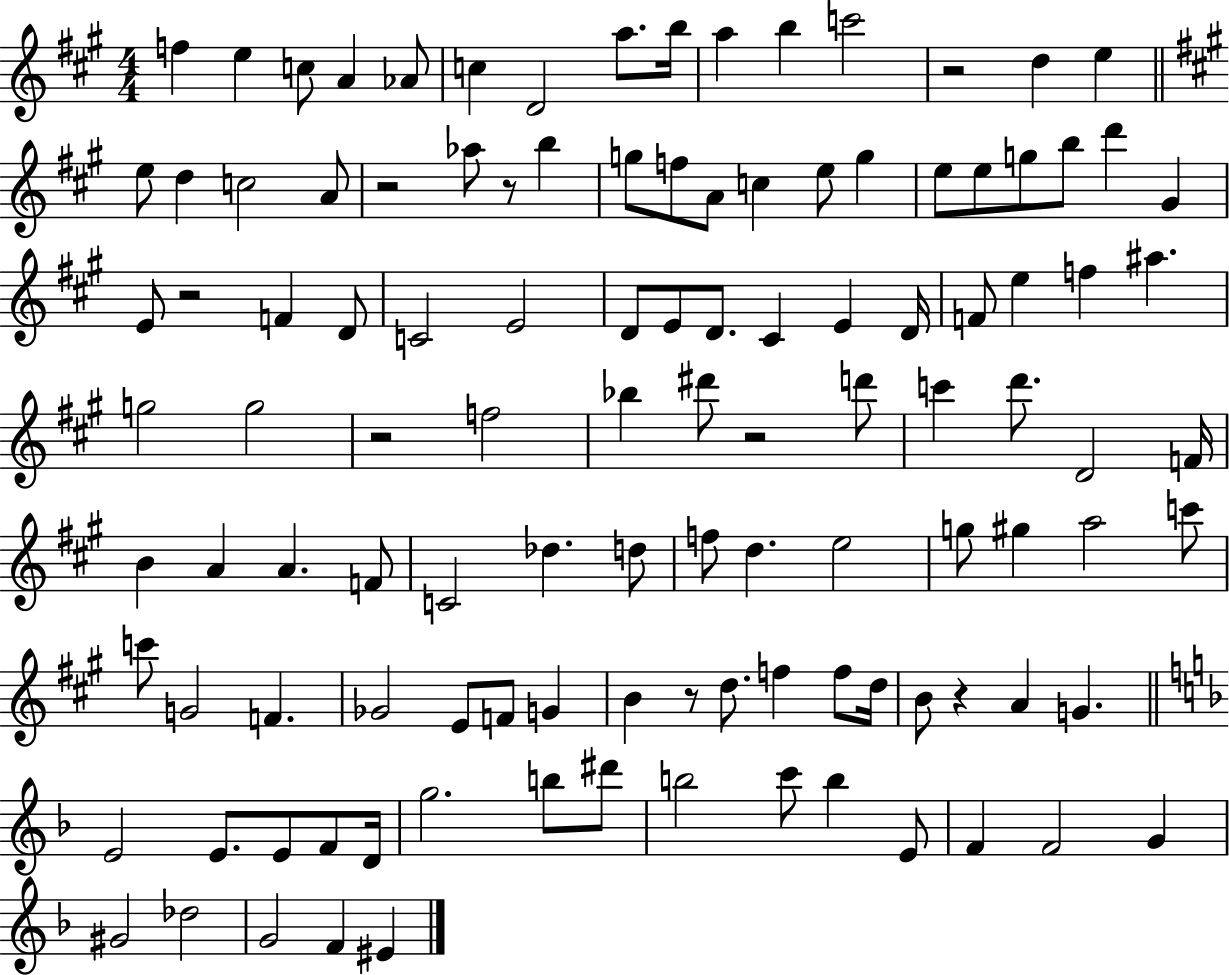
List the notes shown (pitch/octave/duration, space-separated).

F5/q E5/q C5/e A4/q Ab4/e C5/q D4/h A5/e. B5/s A5/q B5/q C6/h R/h D5/q E5/q E5/e D5/q C5/h A4/e R/h Ab5/e R/e B5/q G5/e F5/e A4/e C5/q E5/e G5/q E5/e E5/e G5/e B5/e D6/q G#4/q E4/e R/h F4/q D4/e C4/h E4/h D4/e E4/e D4/e. C#4/q E4/q D4/s F4/e E5/q F5/q A#5/q. G5/h G5/h R/h F5/h Bb5/q D#6/e R/h D6/e C6/q D6/e. D4/h F4/s B4/q A4/q A4/q. F4/e C4/h Db5/q. D5/e F5/e D5/q. E5/h G5/e G#5/q A5/h C6/e C6/e G4/h F4/q. Gb4/h E4/e F4/e G4/q B4/q R/e D5/e. F5/q F5/e D5/s B4/e R/q A4/q G4/q. E4/h E4/e. E4/e F4/e D4/s G5/h. B5/e D#6/e B5/h C6/e B5/q E4/e F4/q F4/h G4/q G#4/h Db5/h G4/h F4/q E#4/q